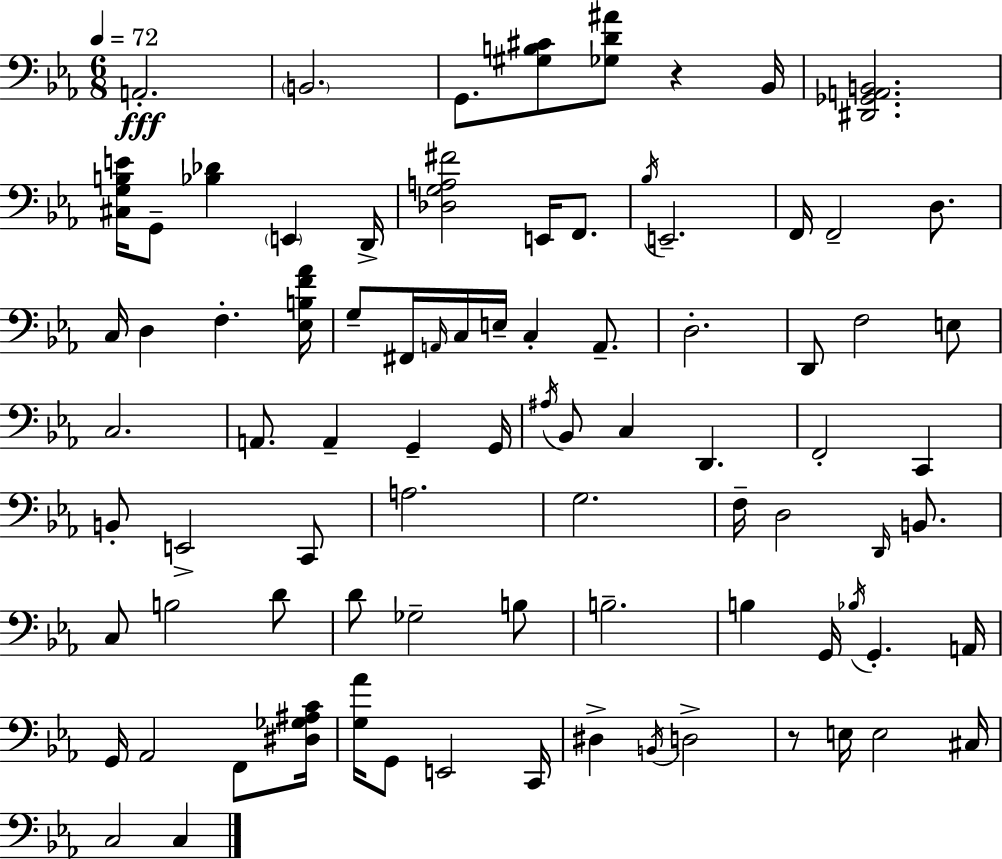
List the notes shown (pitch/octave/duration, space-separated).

A2/h. B2/h. G2/e. [G#3,B3,C#4]/e [Gb3,D4,A#4]/e R/q Bb2/s [D#2,Gb2,A2,B2]/h. [C#3,G3,B3,E4]/s G2/e [Bb3,Db4]/q E2/q D2/s [Db3,G3,A3,F#4]/h E2/s F2/e. {Bb3/s} E2/h. F2/s F2/h D3/e. C3/s D3/q F3/q. [Eb3,B3,F4,Ab4]/s G3/e F#2/s {A2/s} C3/s E3/s C3/q A2/e. D3/h. D2/e F3/h E3/e C3/h. A2/e. A2/q G2/q G2/s {A#3/s} Bb2/e C3/q D2/q. F2/h C2/q B2/e E2/h C2/e A3/h. G3/h. F3/s D3/h {D2/s} B2/e. C3/e B3/h D4/e D4/e Gb3/h B3/e B3/h. B3/q G2/s {Bb3/s} G2/q. A2/s G2/s Ab2/h F2/e [D#3,Gb3,A#3,C4]/s [G3,Ab4]/s G2/e E2/h C2/s D#3/q {B2/s} D3/h R/e E3/s E3/h C#3/s C3/h C3/q